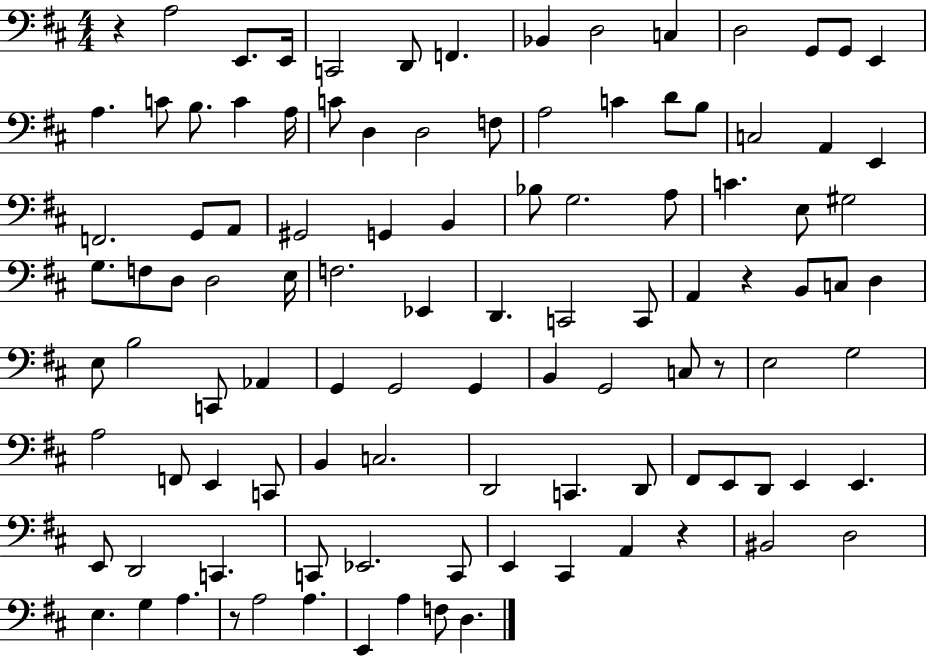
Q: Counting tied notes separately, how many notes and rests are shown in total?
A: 106